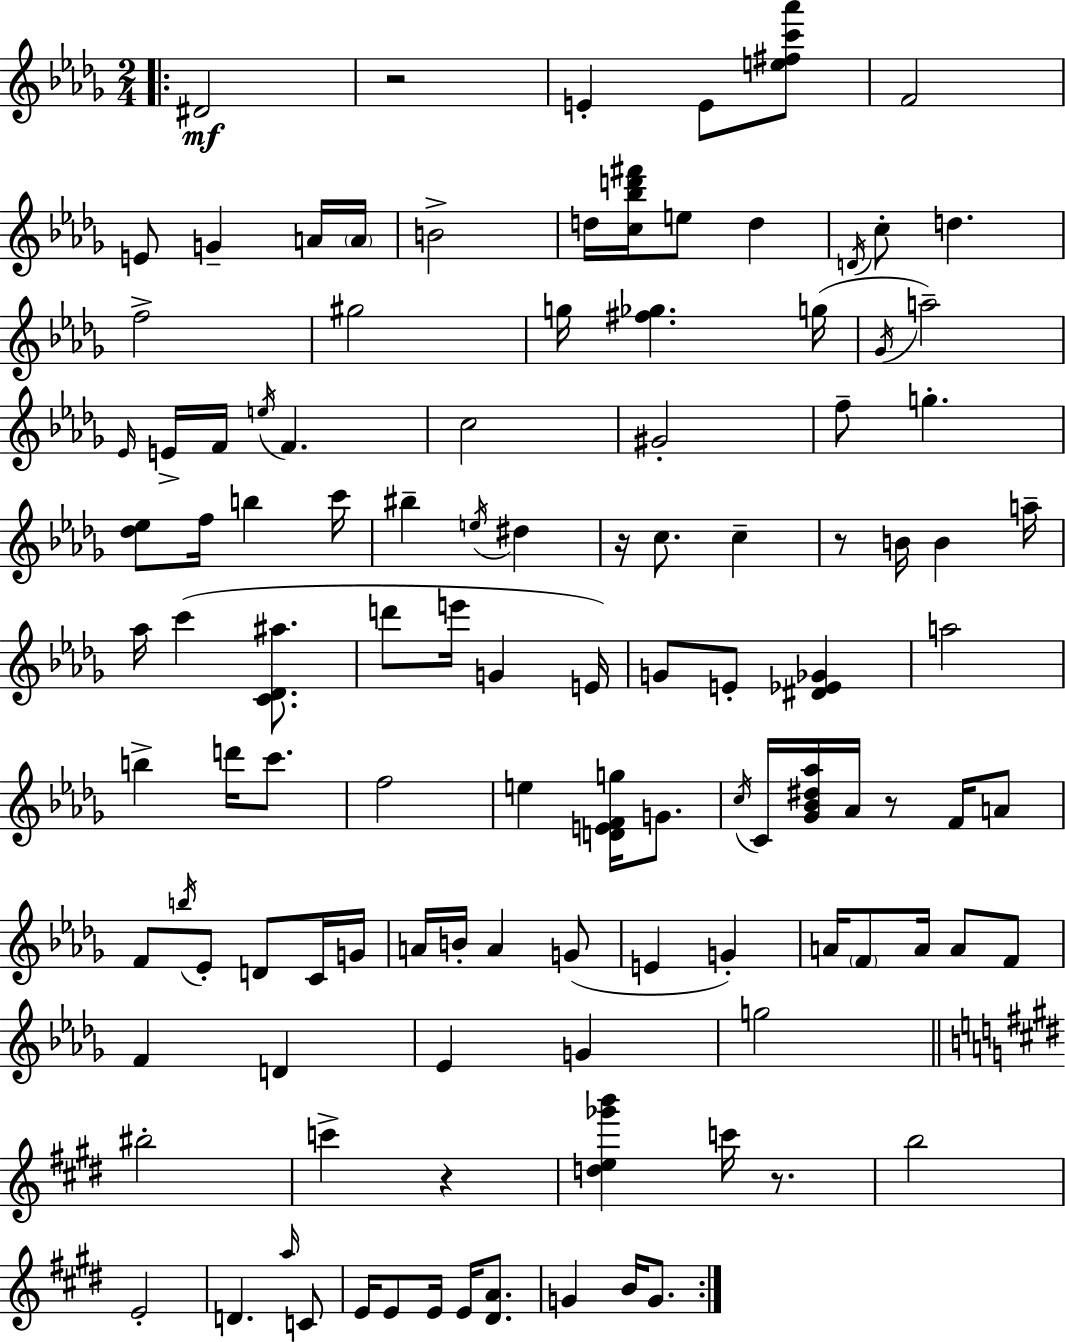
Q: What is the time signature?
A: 2/4